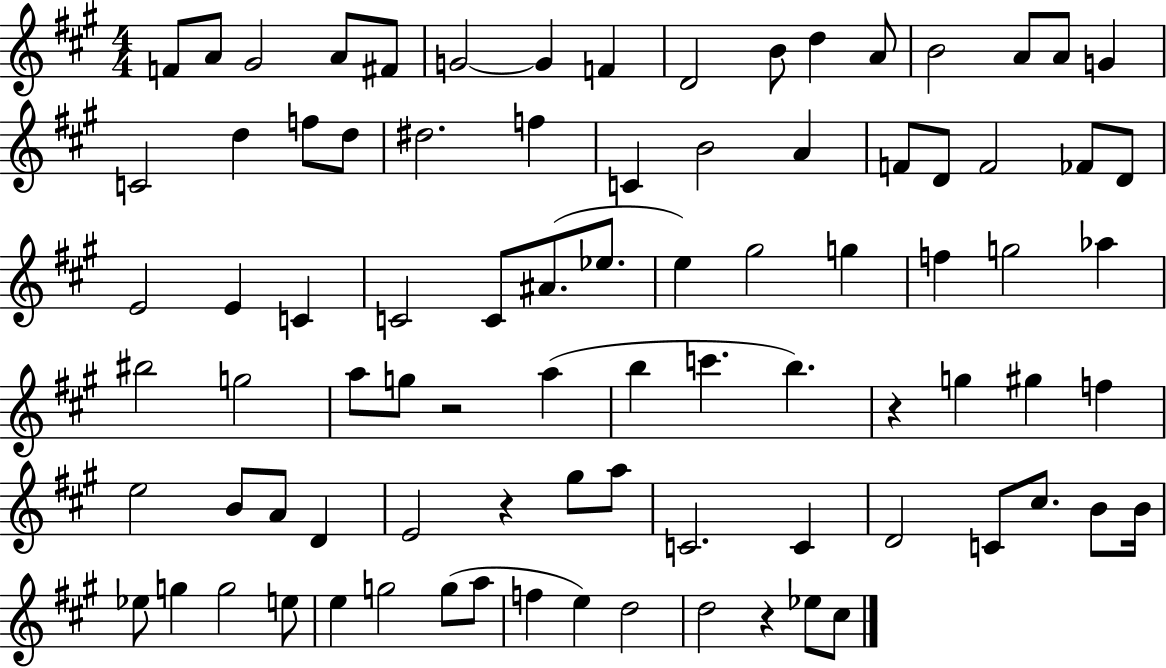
{
  \clef treble
  \numericTimeSignature
  \time 4/4
  \key a \major
  f'8 a'8 gis'2 a'8 fis'8 | g'2~ g'4 f'4 | d'2 b'8 d''4 a'8 | b'2 a'8 a'8 g'4 | \break c'2 d''4 f''8 d''8 | dis''2. f''4 | c'4 b'2 a'4 | f'8 d'8 f'2 fes'8 d'8 | \break e'2 e'4 c'4 | c'2 c'8 ais'8.( ees''8. | e''4) gis''2 g''4 | f''4 g''2 aes''4 | \break bis''2 g''2 | a''8 g''8 r2 a''4( | b''4 c'''4. b''4.) | r4 g''4 gis''4 f''4 | \break e''2 b'8 a'8 d'4 | e'2 r4 gis''8 a''8 | c'2. c'4 | d'2 c'8 cis''8. b'8 b'16 | \break ees''8 g''4 g''2 e''8 | e''4 g''2 g''8( a''8 | f''4 e''4) d''2 | d''2 r4 ees''8 cis''8 | \break \bar "|."
}